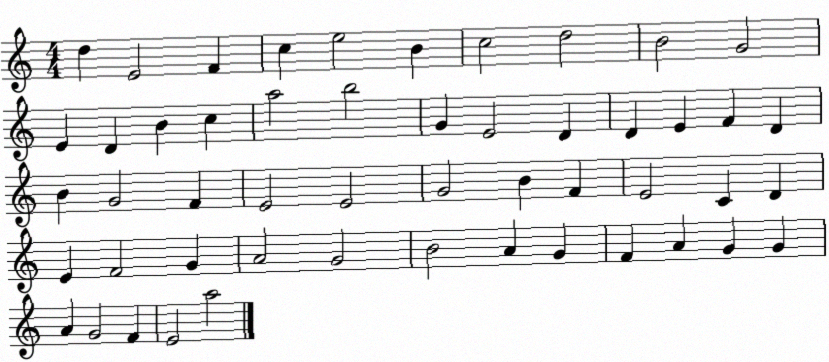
X:1
T:
M:4/4
L:1/8
K:C
d2 E4 F2 | c2 e4 B2 | c4 d4 | B4 G4 |
E2 D2 B2 c2 | a4 b4 | G2 E4 D2 | D2 E2 F2 D2 |
B2 G4 F2 | E4 E4 | G4 B2 F2 | E4 C2 D2 |
E2 F4 G2 | A4 G4 | B4 A2 G2 | F2 A2 G2 G2 |
A2 G4 F2 | E4 a4 |]